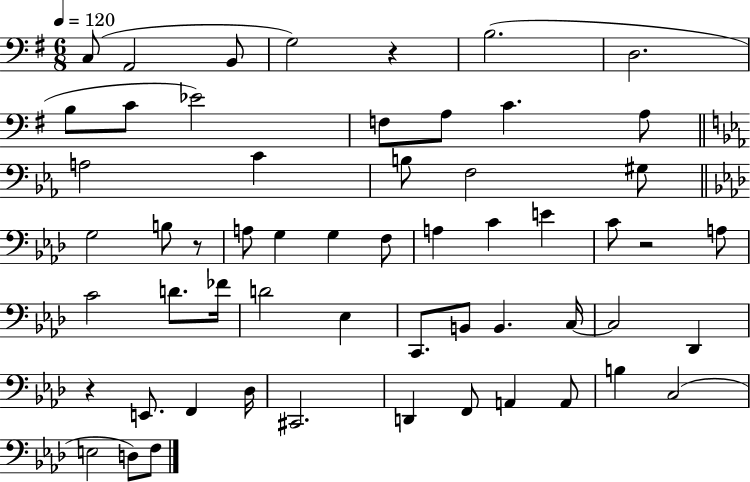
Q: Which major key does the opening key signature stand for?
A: G major